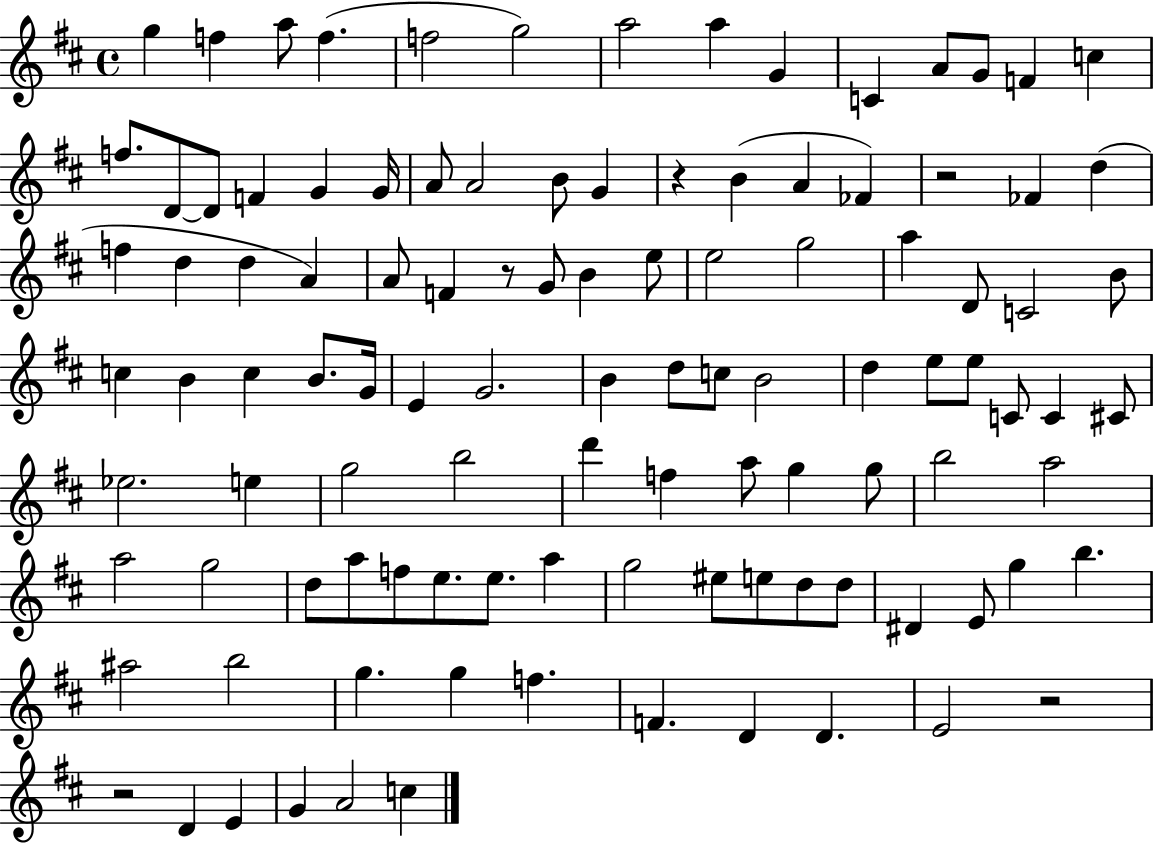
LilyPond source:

{
  \clef treble
  \time 4/4
  \defaultTimeSignature
  \key d \major
  g''4 f''4 a''8 f''4.( | f''2 g''2) | a''2 a''4 g'4 | c'4 a'8 g'8 f'4 c''4 | \break f''8. d'8~ d'8 f'4 g'4 g'16 | a'8 a'2 b'8 g'4 | r4 b'4( a'4 fes'4) | r2 fes'4 d''4( | \break f''4 d''4 d''4 a'4) | a'8 f'4 r8 g'8 b'4 e''8 | e''2 g''2 | a''4 d'8 c'2 b'8 | \break c''4 b'4 c''4 b'8. g'16 | e'4 g'2. | b'4 d''8 c''8 b'2 | d''4 e''8 e''8 c'8 c'4 cis'8 | \break ees''2. e''4 | g''2 b''2 | d'''4 f''4 a''8 g''4 g''8 | b''2 a''2 | \break a''2 g''2 | d''8 a''8 f''8 e''8. e''8. a''4 | g''2 eis''8 e''8 d''8 d''8 | dis'4 e'8 g''4 b''4. | \break ais''2 b''2 | g''4. g''4 f''4. | f'4. d'4 d'4. | e'2 r2 | \break r2 d'4 e'4 | g'4 a'2 c''4 | \bar "|."
}